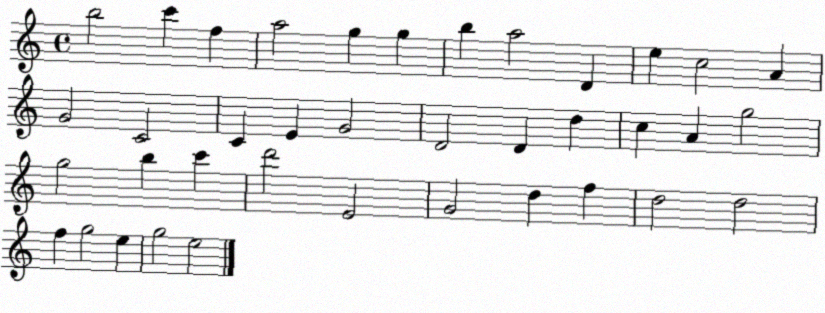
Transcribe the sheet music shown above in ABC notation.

X:1
T:
M:C
L:1/8
K:C
b4 c'2 f2 | a4 g2 g2 | b2 a4 D2 | e2 c4 A2 |
G4 C4 | C2 E2 G4 | D4 D2 d2 | c2 A2 g4 |
g4 b2 c'2 | d'4 E4 | G4 d2 f2 | d4 d4 |
f2 g4 e2 | g4 e4 |]